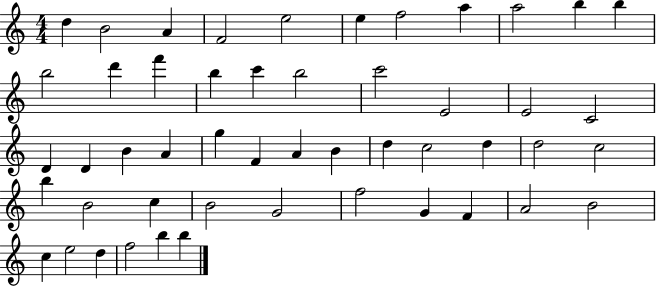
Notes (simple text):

D5/q B4/h A4/q F4/h E5/h E5/q F5/h A5/q A5/h B5/q B5/q B5/h D6/q F6/q B5/q C6/q B5/h C6/h E4/h E4/h C4/h D4/q D4/q B4/q A4/q G5/q F4/q A4/q B4/q D5/q C5/h D5/q D5/h C5/h B5/q B4/h C5/q B4/h G4/h F5/h G4/q F4/q A4/h B4/h C5/q E5/h D5/q F5/h B5/q B5/q